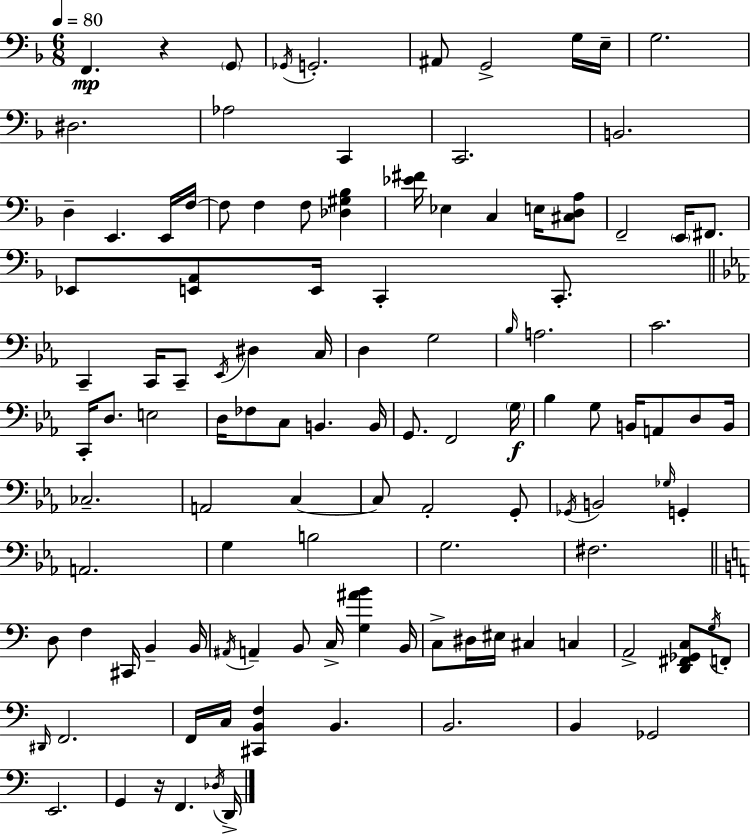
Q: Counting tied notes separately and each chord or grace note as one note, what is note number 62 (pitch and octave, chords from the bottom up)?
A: D3